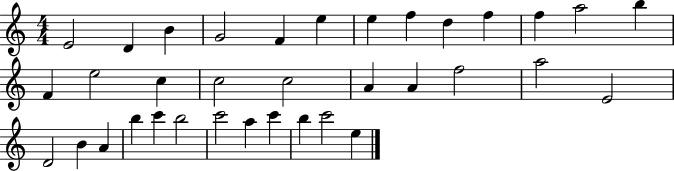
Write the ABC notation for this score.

X:1
T:
M:4/4
L:1/8
K:C
E4 D2 B2 | G4 F2 e2 | e2 f2 d2 f2 | f2 a4 b2 |
F2 e4 c2 | c4 c4 | A2 A2 f4 | a4 E4 |
D4 B2 A2 | b2 c'2 b4 | c'4 a2 c'2 | b2 c'4 e2 |]